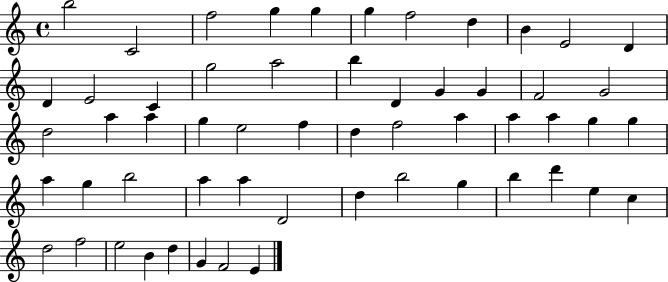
{
  \clef treble
  \time 4/4
  \defaultTimeSignature
  \key c \major
  b''2 c'2 | f''2 g''4 g''4 | g''4 f''2 d''4 | b'4 e'2 d'4 | \break d'4 e'2 c'4 | g''2 a''2 | b''4 d'4 g'4 g'4 | f'2 g'2 | \break d''2 a''4 a''4 | g''4 e''2 f''4 | d''4 f''2 a''4 | a''4 a''4 g''4 g''4 | \break a''4 g''4 b''2 | a''4 a''4 d'2 | d''4 b''2 g''4 | b''4 d'''4 e''4 c''4 | \break d''2 f''2 | e''2 b'4 d''4 | g'4 f'2 e'4 | \bar "|."
}